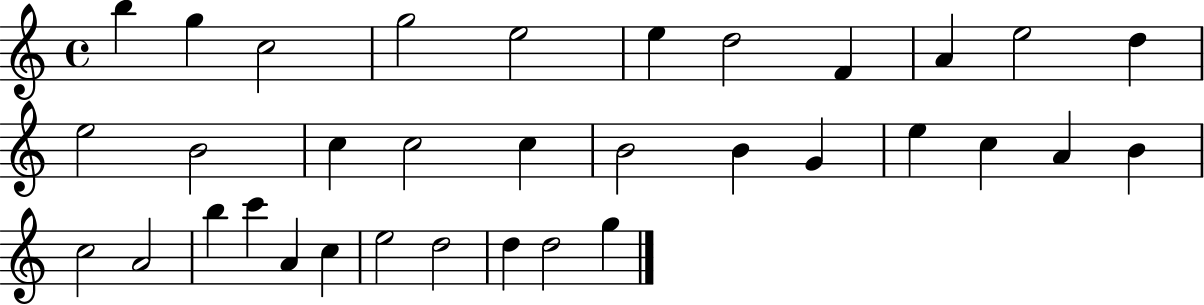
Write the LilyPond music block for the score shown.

{
  \clef treble
  \time 4/4
  \defaultTimeSignature
  \key c \major
  b''4 g''4 c''2 | g''2 e''2 | e''4 d''2 f'4 | a'4 e''2 d''4 | \break e''2 b'2 | c''4 c''2 c''4 | b'2 b'4 g'4 | e''4 c''4 a'4 b'4 | \break c''2 a'2 | b''4 c'''4 a'4 c''4 | e''2 d''2 | d''4 d''2 g''4 | \break \bar "|."
}